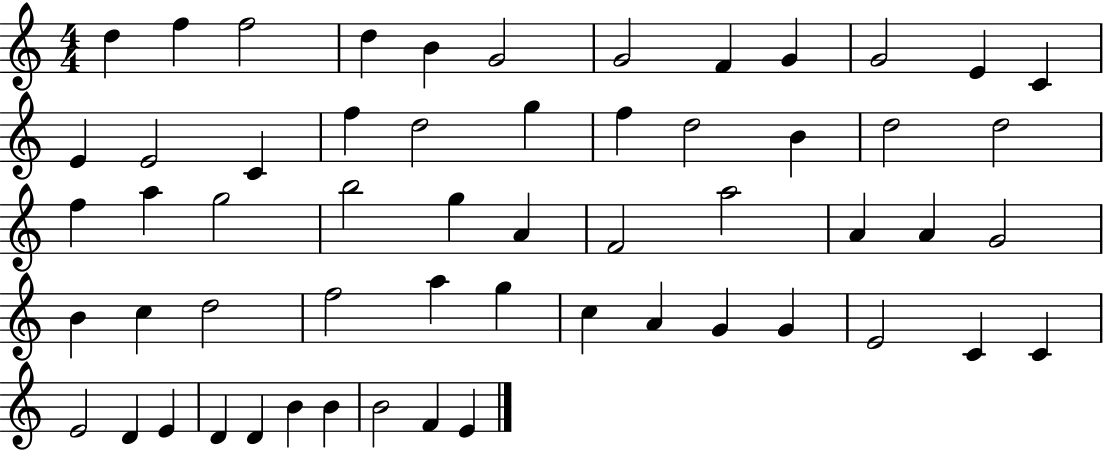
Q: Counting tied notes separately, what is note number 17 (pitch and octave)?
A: D5